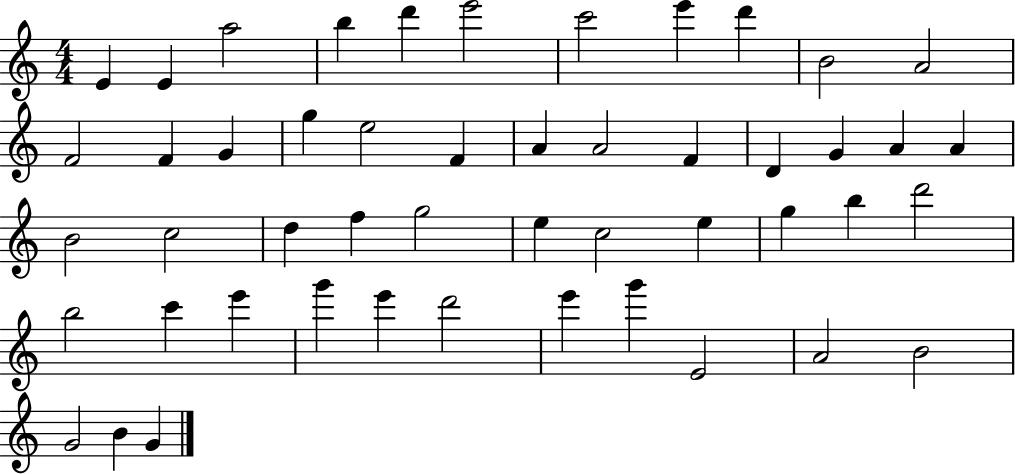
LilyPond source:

{
  \clef treble
  \numericTimeSignature
  \time 4/4
  \key c \major
  e'4 e'4 a''2 | b''4 d'''4 e'''2 | c'''2 e'''4 d'''4 | b'2 a'2 | \break f'2 f'4 g'4 | g''4 e''2 f'4 | a'4 a'2 f'4 | d'4 g'4 a'4 a'4 | \break b'2 c''2 | d''4 f''4 g''2 | e''4 c''2 e''4 | g''4 b''4 d'''2 | \break b''2 c'''4 e'''4 | g'''4 e'''4 d'''2 | e'''4 g'''4 e'2 | a'2 b'2 | \break g'2 b'4 g'4 | \bar "|."
}